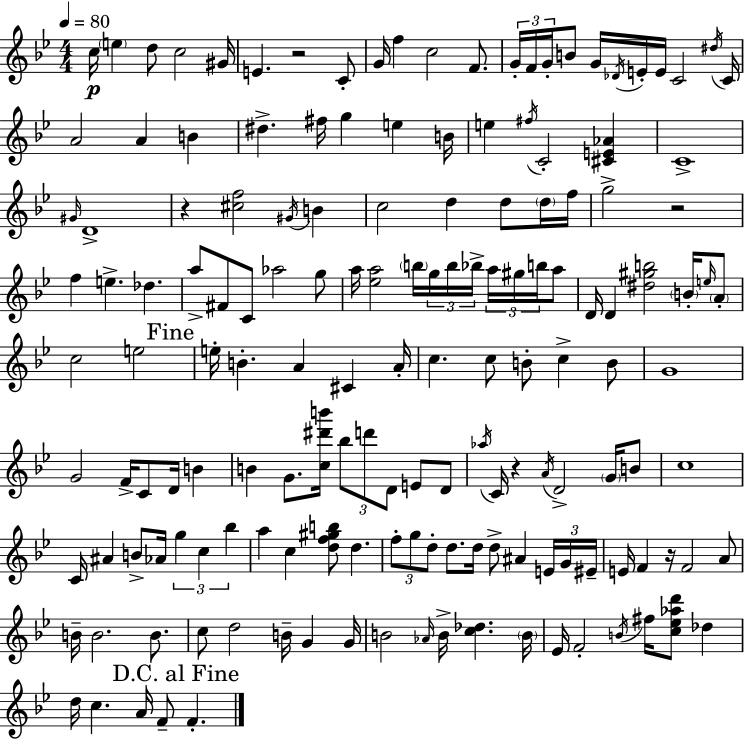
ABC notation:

X:1
T:
M:4/4
L:1/8
Q:1/4=80
K:Bb
!p!c/2 =e2 d c4 ^G/2 | =E3 z4 .C | G/2 f2 c4 F3/2 | (3.G/2 F/2 .G/2 =B G/2 {/_D/2} .=E/2 =E/2 C4 {/^d/2} C/2 |
A4 A2 =B2 | !accent!^d3 ^f/2 g2 =e2 =B/2 | =e2 {/^f/2} .C4 [^C=E_A]2 | !accent!C8 |
{^G/2} !accent!D8 | z2 [^cf]4 {/^G/2} =B2 | c4 d2 d d/2 f/2 | !accent!g4 z4 |
f2 !accent!=e3 _d3 | !accent!a ^F C _a4 g | a/2 [ea]4 =b/2 (3g/2 =b/2 !accent!_b/2 (3a/2 ^g/2 =b/2 a | D/2 D2 [^d^g=b]4 .=B/2 {=e/2} .A |
c4 =e4 "^Fine"| .=e/2 .=B3 A2 ^C2 .A/2 | c3 c .=B !accent!c2 =B | G8 |
G4 !accent!F/2 C D/2 =B2 | =B2 G3/2 [c^d'=b']/2 (3_b =d' =D =E =D | {/_a/2} C/2 z2 {/=A/2} !accent!D4 G/2 =B | c8 |
C/2 ^A2 !accent!=B _A/2 (3g2 c2 _b2 | a2 c2 [df^g=b] d3 | (3.f g .d d3/2 d/2 !accent!d ^A2 (3=E/2 G/2 !tenuto!^E/2 | =E/2 F2 z/2 F4 A |
!tenuto!=B/2 =B6 =B3/2 | c d4 !tenuto!=B/2 G2 G/2 | =B4 {_A/2} !accent!=B/2 [c_d]3 =B/2 | E/2 .F4 {/=B/2} ^f/2 [ce_ad'] _d2 |
d/2 c3 A/2 !tenuto!F .F3 "^D.C. al Fine"|]